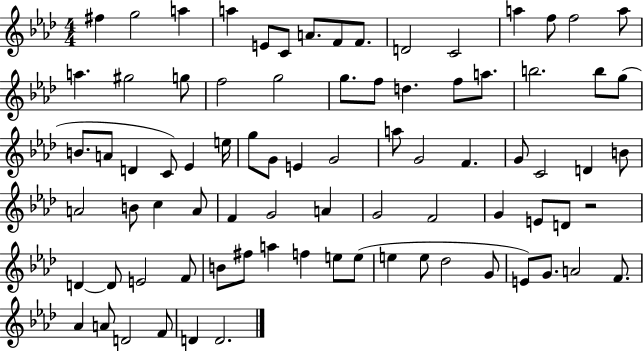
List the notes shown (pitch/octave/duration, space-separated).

F#5/q G5/h A5/q A5/q E4/e C4/e A4/e. F4/e F4/e. D4/h C4/h A5/q F5/e F5/h A5/e A5/q. G#5/h G5/e F5/h G5/h G5/e. F5/e D5/q. F5/e A5/e. B5/h. B5/e G5/e B4/e. A4/e D4/q C4/e Eb4/q E5/s G5/e G4/e E4/q G4/h A5/e G4/h F4/q. G4/e C4/h D4/q B4/e A4/h B4/e C5/q A4/e F4/q G4/h A4/q G4/h F4/h G4/q E4/e D4/e R/h D4/q D4/e E4/h F4/e B4/e F#5/e A5/q F5/q E5/e E5/e E5/q E5/e Db5/h G4/e E4/e G4/e. A4/h F4/e. Ab4/q A4/e D4/h F4/e D4/q D4/h.